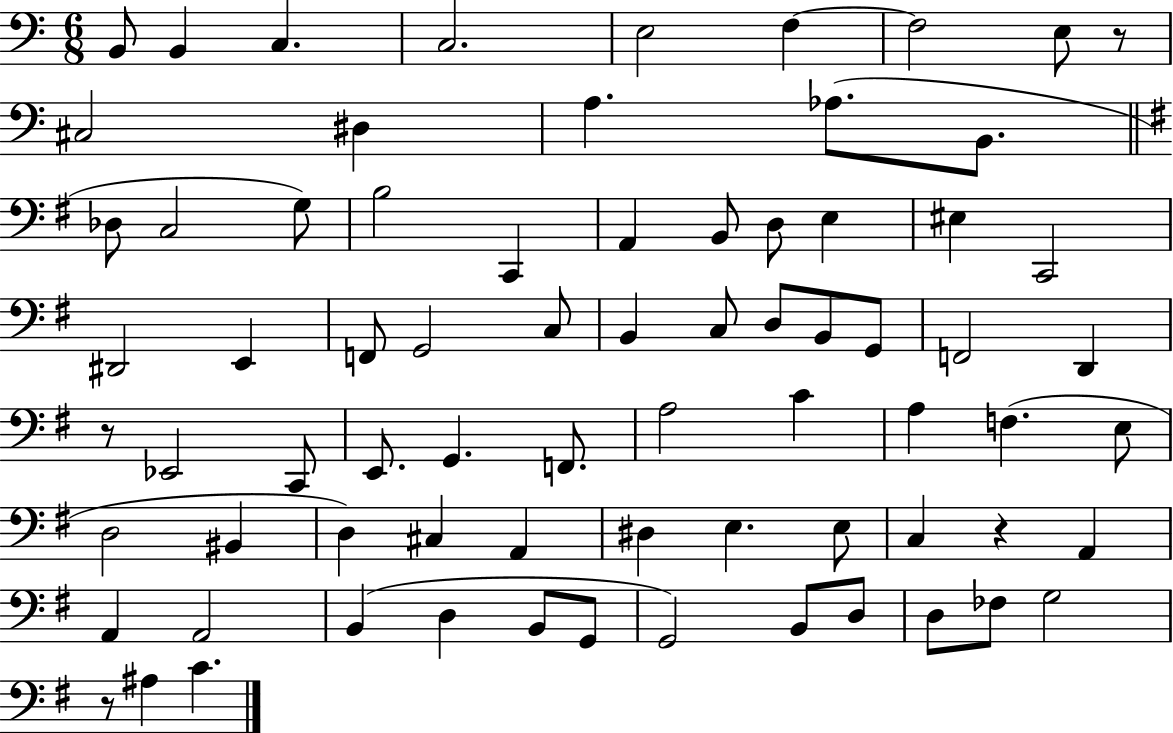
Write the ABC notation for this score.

X:1
T:
M:6/8
L:1/8
K:C clef=bass
B,, B,,2 C,3 | C,6 | E,4 F,2- | F,4 E, z |
^C,4 ^D,2 | A,3 (_A,3/2 B,,3/2 ||
K:G clef=bass
_D, C,4 G,) | B,4 C,,2 | A,,2 B,, D, E,2 | ^E,2 C,,4 |
^D,,4 E,,2 | =F,, G,,4 C, | B,,2 C, D, B,, G,, | =F,,4 D,,2 |
z _E,,4 C,, | E,,3/2 G,,3 =F,,3/2 | A,4 C2 | A,2 (=F,3 E, |
D,4 ^B,,2 | D,2) ^C,2 A,,2 | ^D,2 E,3 E, | C,2 z2 A,,2 |
A,,2 A,,4 | (B,,2 D,2 B,, G,, | G,,4) B,, D, | D, _F, G,4 |
z ^A,2 C3 |]